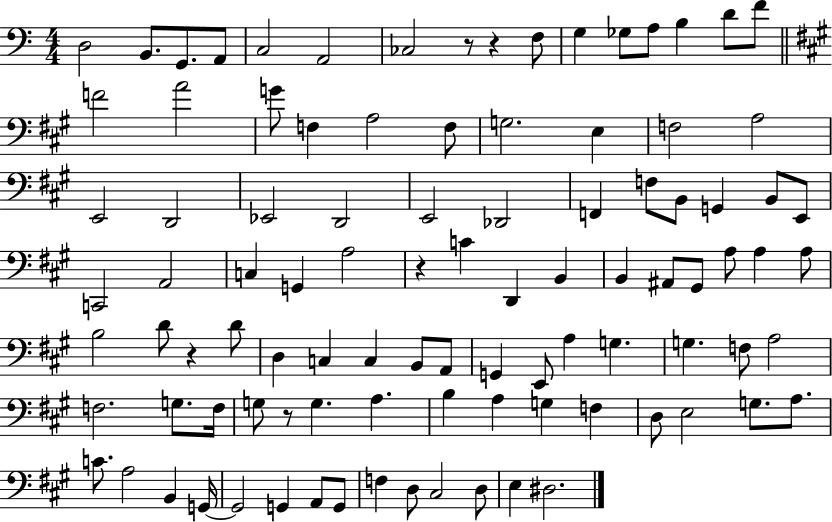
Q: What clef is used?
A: bass